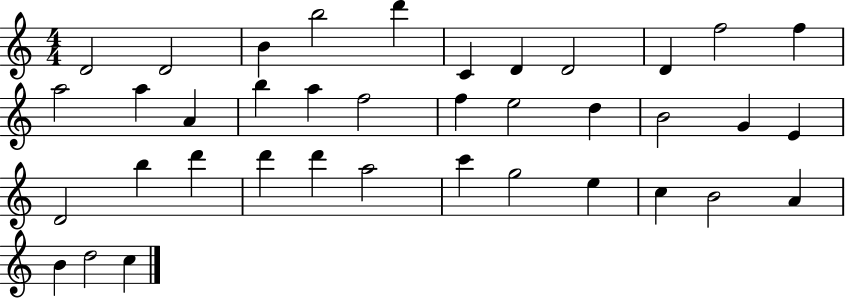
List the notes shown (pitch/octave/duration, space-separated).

D4/h D4/h B4/q B5/h D6/q C4/q D4/q D4/h D4/q F5/h F5/q A5/h A5/q A4/q B5/q A5/q F5/h F5/q E5/h D5/q B4/h G4/q E4/q D4/h B5/q D6/q D6/q D6/q A5/h C6/q G5/h E5/q C5/q B4/h A4/q B4/q D5/h C5/q